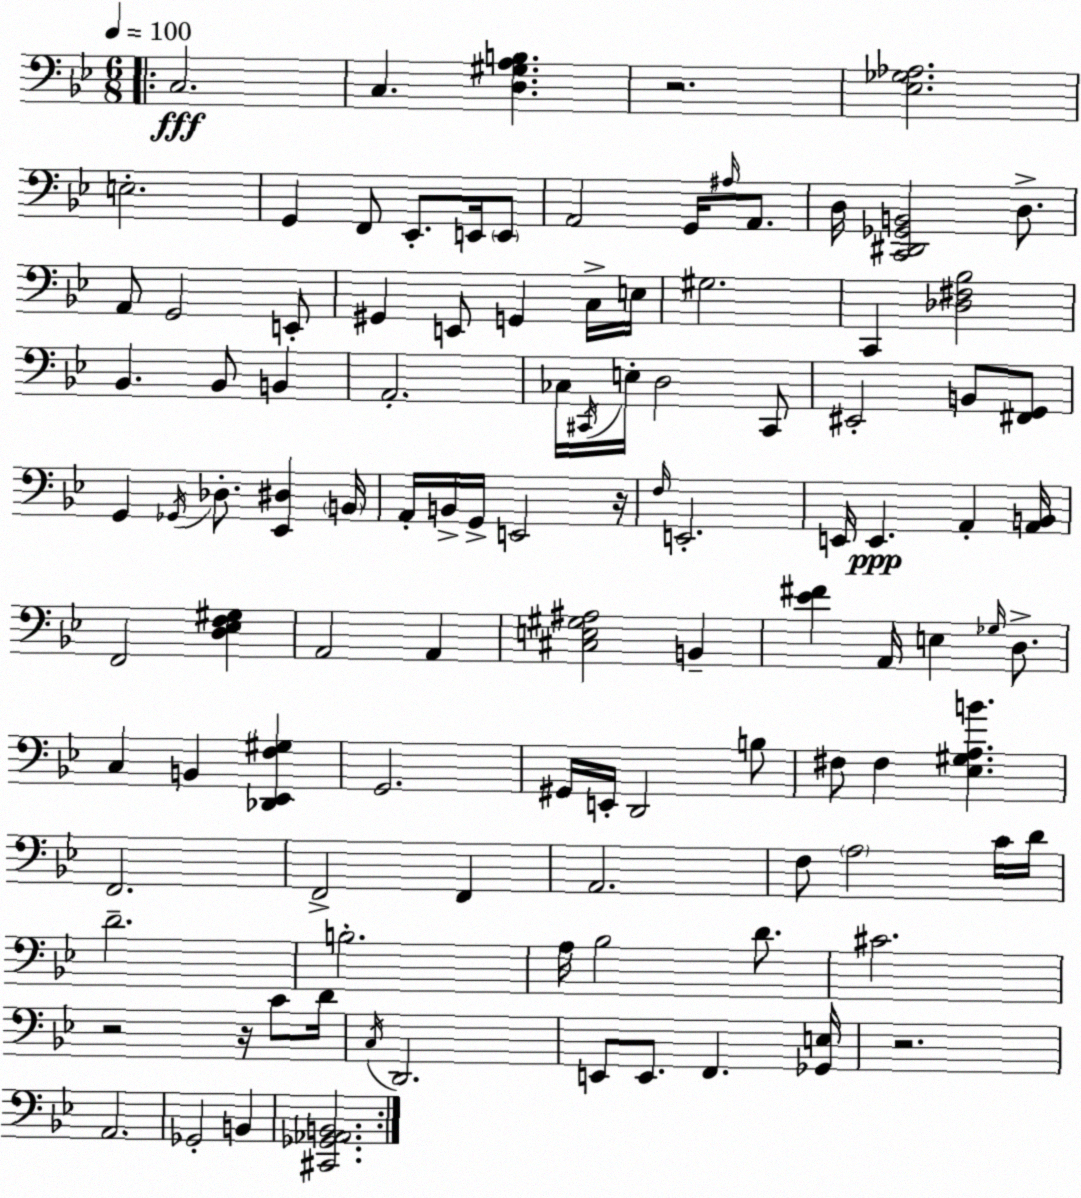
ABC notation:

X:1
T:
M:6/8
L:1/8
Q:1/4=100
K:Gm clef=bass
|: !fff!C,6 | C,3 [D,^G,A,=B,]3 | z6 | [E,_G,_A,]6 |
.=E,6 | G,,2 F,, .E,,3/2 =E,,/2 =E,, | A,,4 G,,/2 {^A,/2} =A,,3/2 | D,/2 [C,,^D,,_G,,=B,,]4 !accent!=D,3/2 |
A,, G,,4 .=E,, | ^G,,2 =E,, =G,,2 !accent!C,/2 =E,/2 | ^G,6 | C,,2 [_D,^F,B,]4 |
B,,3 B,, =B,,2 | .A,,6 | _C,/2 {/^C,,/2} .=E,/2 D,4 ^C,, | .^E,,4 =B,, [^F,,G,,] |
G,,2 {/_G,,/2} ._D,3/2 [E,,^D,]2 =B,,/2 | .A,,/2 !accent!=B,,/2 !accent!G,,/2 =E,,4 z/2 | {F,/2} .=E,,6 | =E,,/2 !ppp!=E,,3 .A,,2 [A,,=B,,]/2 |
F,,4 [D,E,F,^G,]2 | A,,4 A,,2 | [^C,=E,^G,^A,]4 !tenuto!=B,,2 | [E^F]2 A,,/2 =E,2 {_G,/2} !accent!D,3/2 |
C,2 =B,,2 [_D,,E,,F,^G,]2 | G,,6 | ^G,,/2 .=E,,/2 D,,4 =B, | ^F, ^F,2 [E,^G,A,=B]3 |
F,,6 | !accent!F,,4 F,,2 | A,,6 | F, A,4 C/2 D/2 |
!tenuto!D6 | .=B,6 | A,/2 B,4 D3/2 | ^C6 |
z4 z/2 C D/2 | {/C,/2} D,,6 | =E,, =E,,3/2 F,,3 [_G,,=E,]/2 | z6 |
A,,6 | ._G,,4 =B,,2 | [^C,,_G,,_A,,=B,,]6 :|